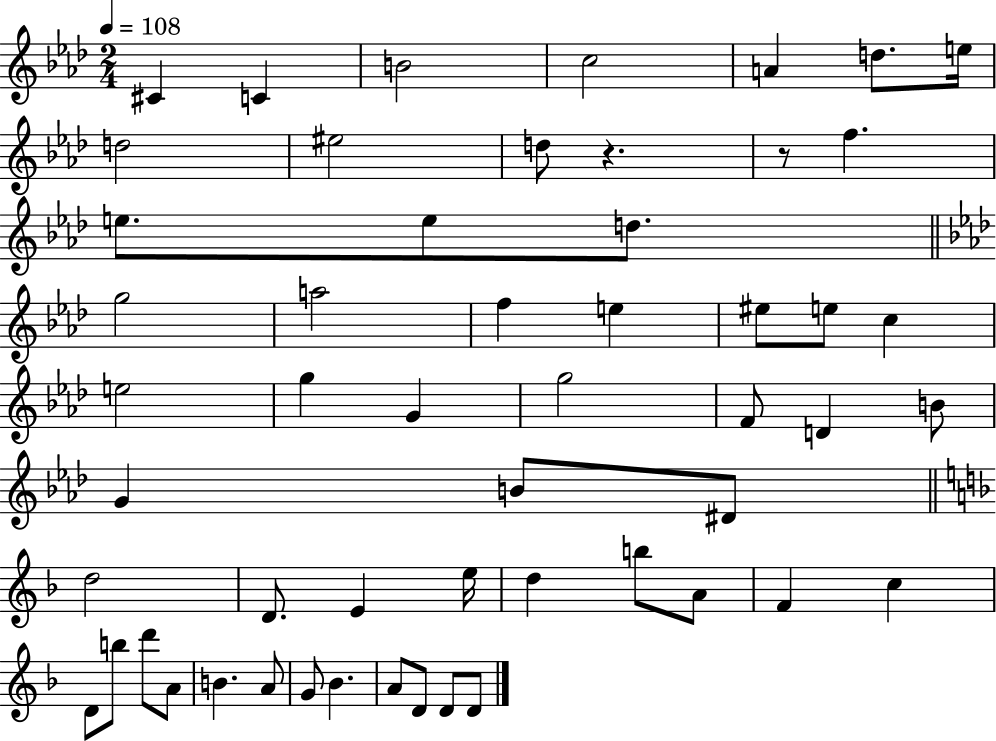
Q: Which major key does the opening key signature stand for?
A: Ab major